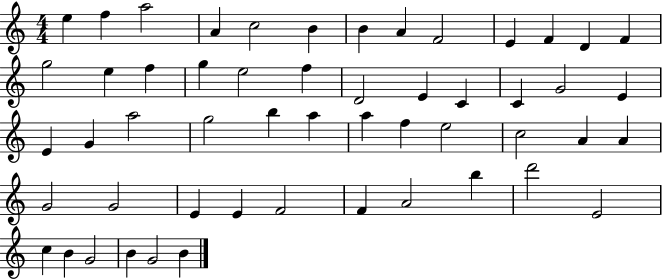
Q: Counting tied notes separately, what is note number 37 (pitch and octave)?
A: A4